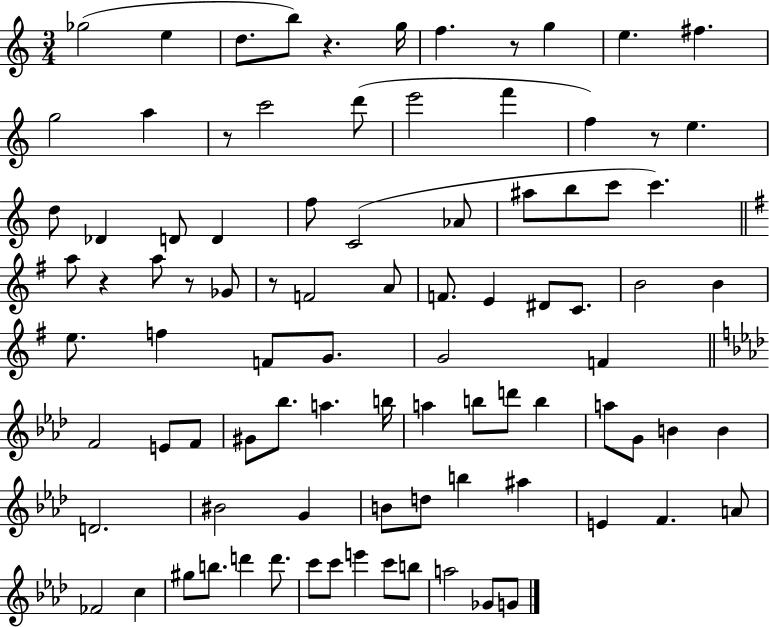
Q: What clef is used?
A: treble